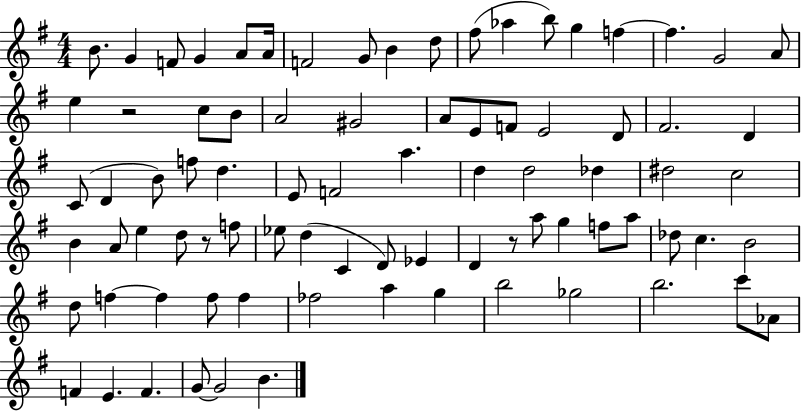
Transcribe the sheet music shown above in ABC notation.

X:1
T:
M:4/4
L:1/8
K:G
B3/2 G2 =F G2 A A/2 | =F4 G B2 d | (f _a2 b) g2 =f2- | =f3 G4 A |
e2 z4 c B | A4 ^G4 | A E =F E4 D | F6 D2 |
(C D2 B) =f d3 | E =F4 a3 | d2 d4 _d2 | ^d4 c4 |
B2 A e2 d z =f | _e (d2 C2 D) _E2 | D2 z a g2 =f a | _d c3 B4 |
d =f2- =f2 =f =f2 | _f4 a2 g2 | b4 _g4 | b6 c' _A |
=F2 E3 =F3 | G- G4 B3 |]